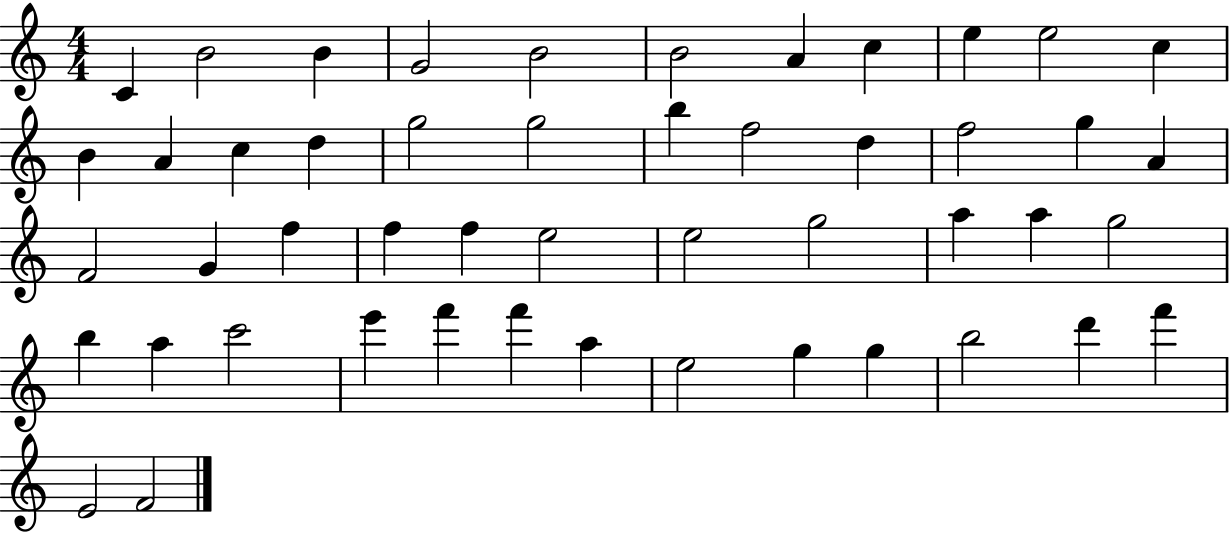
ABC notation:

X:1
T:
M:4/4
L:1/8
K:C
C2 B4 B2 | G4 B4 | B4 A2 c2 | e2 e4 c2 |
B2 A2 c2 d2 | g4 g4 | b2 f4 d2 | f4 g2 A2 |
F4 G2 f2 | f2 f2 e4 | e4 g4 | a2 a2 g4 |
b2 a2 c'4 | e'2 f'2 f'2 a2 | e4 g2 g2 | b4 d'2 f'2 |
E4 F4 |]